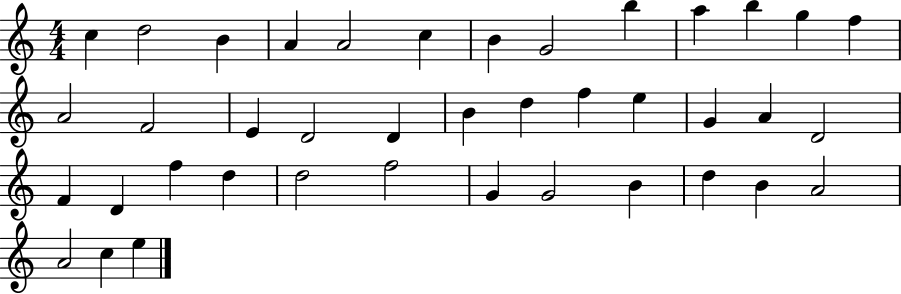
C5/q D5/h B4/q A4/q A4/h C5/q B4/q G4/h B5/q A5/q B5/q G5/q F5/q A4/h F4/h E4/q D4/h D4/q B4/q D5/q F5/q E5/q G4/q A4/q D4/h F4/q D4/q F5/q D5/q D5/h F5/h G4/q G4/h B4/q D5/q B4/q A4/h A4/h C5/q E5/q